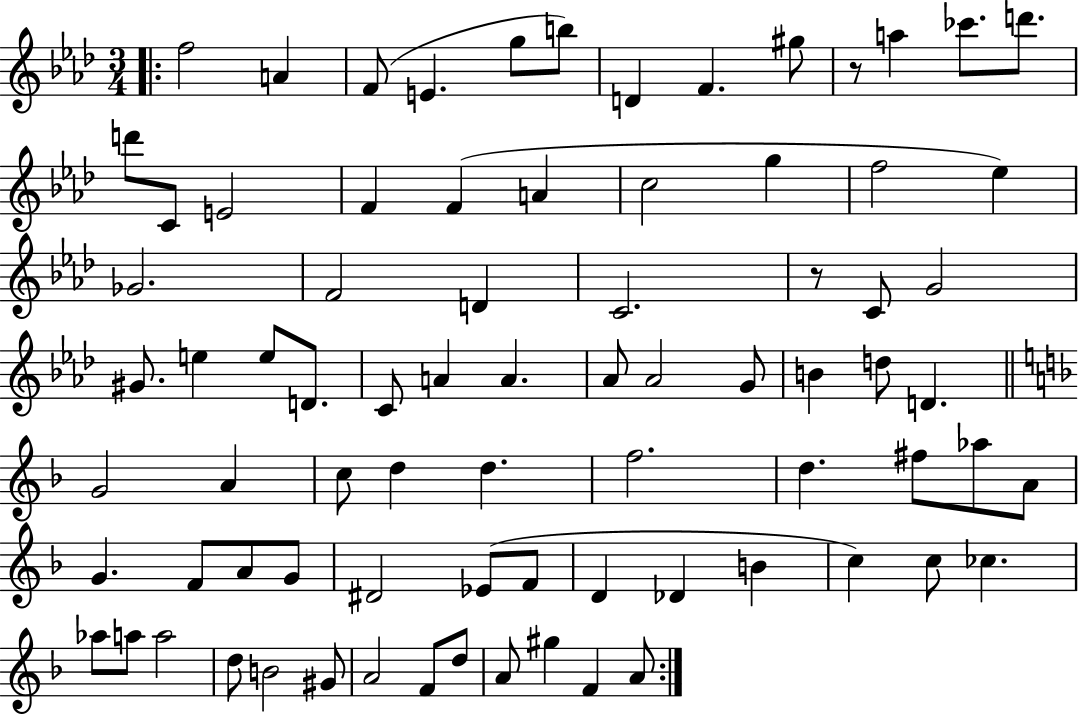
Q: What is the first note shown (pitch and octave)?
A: F5